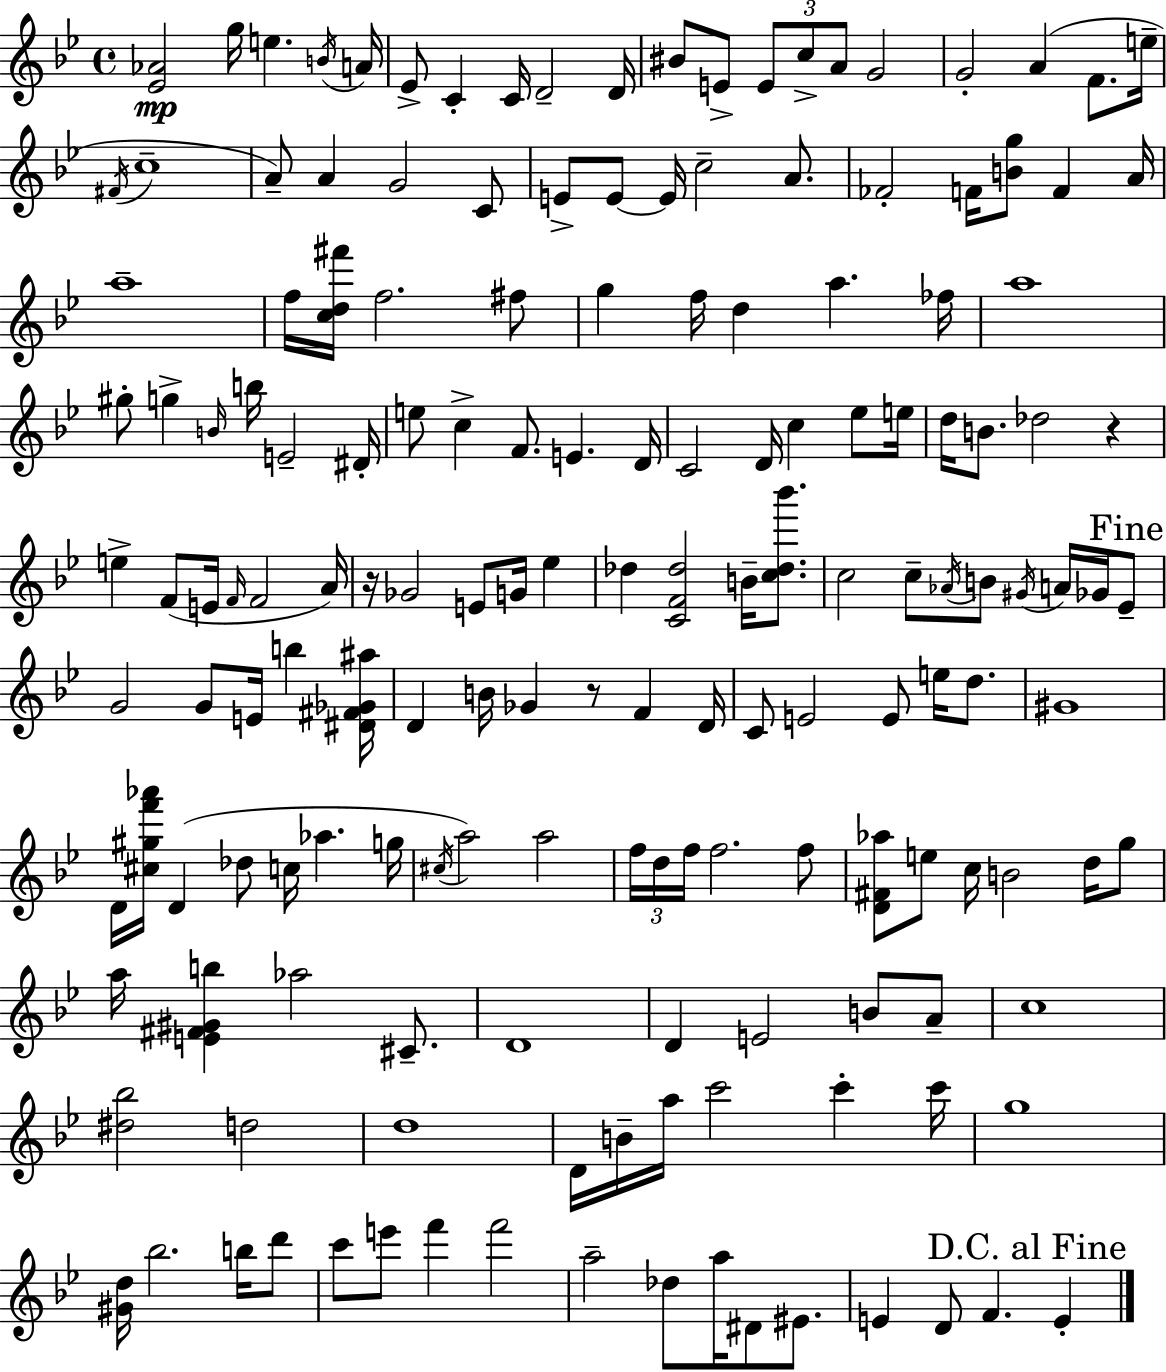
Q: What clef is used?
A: treble